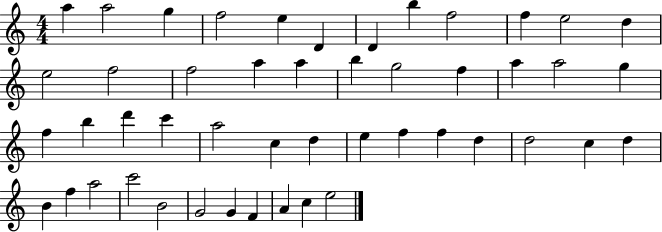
A5/q A5/h G5/q F5/h E5/q D4/q D4/q B5/q F5/h F5/q E5/h D5/q E5/h F5/h F5/h A5/q A5/q B5/q G5/h F5/q A5/q A5/h G5/q F5/q B5/q D6/q C6/q A5/h C5/q D5/q E5/q F5/q F5/q D5/q D5/h C5/q D5/q B4/q F5/q A5/h C6/h B4/h G4/h G4/q F4/q A4/q C5/q E5/h